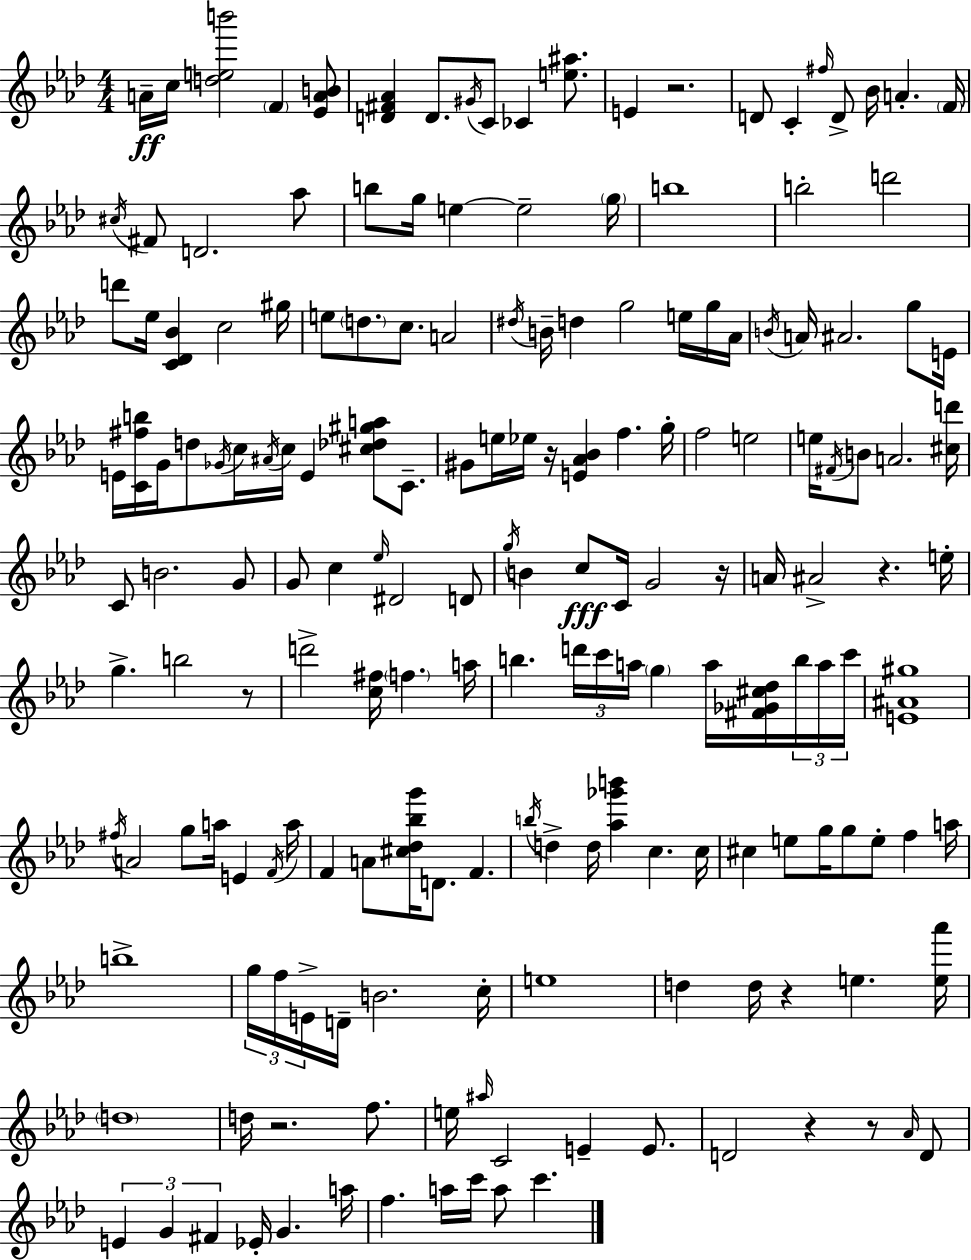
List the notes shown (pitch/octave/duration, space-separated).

A4/s C5/s [D5,E5,B6]/h F4/q [Eb4,A4,B4]/e [D4,F#4,Ab4]/q D4/e. {G#4/s} C4/e Cb4/q [E5,A#5]/e. E4/q R/h. D4/e C4/q {F#5/s} D4/e Bb4/s A4/q. F4/s {C#5/s} F#4/e D4/h. Ab5/e B5/e G5/s E5/q E5/h G5/s B5/w B5/h D6/h D6/e Eb5/s [C4,Db4,Bb4]/q C5/h G#5/s E5/e D5/e. C5/e. A4/h {D#5/s} B4/s D5/q G5/h E5/s G5/s Ab4/s {B4/s} A4/s A#4/h. G5/e E4/s E4/s [C4,F#5,B5]/s G4/s D5/e {Gb4/s} C5/s {A#4/s} C5/s E4/q [C#5,Db5,G#5,A5]/e C4/e. G#4/e E5/s Eb5/s R/s [E4,Ab4,Bb4]/q F5/q. G5/s F5/h E5/h E5/s {F#4/s} B4/e A4/h. [C#5,D6]/s C4/e B4/h. G4/e G4/e C5/q {Eb5/s} D#4/h D4/e {G5/s} B4/q C5/e C4/s G4/h R/s A4/s A#4/h R/q. E5/s G5/q. B5/h R/e D6/h [C5,F#5]/s F5/q. A5/s B5/q. 3(D6/s C6/s A5/s) G5/q A5/s [F#4,Gb4,C#5,Db5]/s 3(B5/s A5/s C6/s) [E4,A#4,G#5]/w {F#5/s} A4/h G5/e A5/s E4/q {F4/s} A5/s F4/q A4/e [C#5,Db5,Bb5,G6]/s D4/e. F4/q. {B5/s} D5/q D5/s [Ab5,Gb6,B6]/q C5/q. C5/s C#5/q E5/e G5/s G5/e E5/e F5/q A5/s B5/w 3(G5/s F5/s E4/s) D4/s B4/h. C5/s E5/w D5/q D5/s R/q E5/q. [E5,Ab6]/s D5/w D5/s R/h. F5/e. E5/s {A#5/s} C4/h E4/q E4/e. D4/h R/q R/e {Ab4/s} D4/e 3(E4/q G4/q F#4/q) Eb4/s G4/q. A5/s F5/q. A5/s C6/s A5/e C6/q.